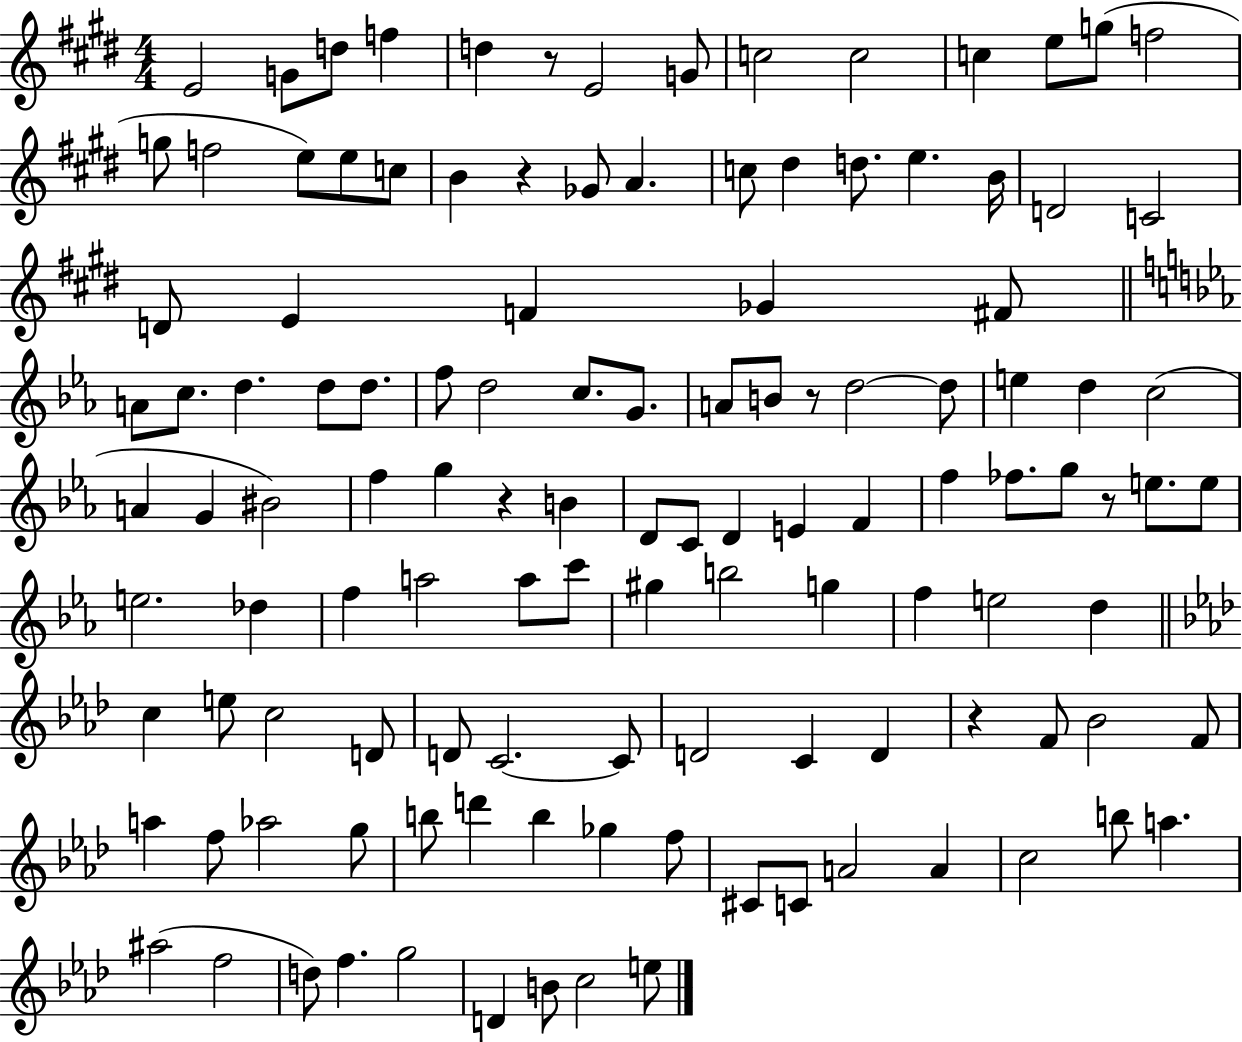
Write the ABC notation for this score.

X:1
T:
M:4/4
L:1/8
K:E
E4 =G =d =f2 | =d2 z E4 =G | =c4 =c4 | =c2 e (=g =f4 |
=g =f4 e) e =c | B2 z2 _G A3 | =c d2 =d3/2 e3 B/2 | =D4 =C4 |
=D E2 =F2 _G2 ^F ||
K:Eb
=A c3/2 d3 d d3/2 | f d4 c3/2 G3/2 | =A =B z d4- d | =e2 d2 (c4 |
=A2 G2 ^B4) | f2 g2 z2 =B2 | D C D2 =E2 F2 | f2 _f3/2 g z =e3/2 =e |
=e6 _d2 | f2 =a4 =a c' | ^g2 =b4 =g2 | f2 =e4 d2 ||
K:Fm
c2 =e c4 =D | =D C6- C | =D4 C2 =D2 | z2 F B4 F |
=a2 f _a4 g | =b =d'2 =b2 _g2 f | ^C =C =A4 =A2 | c4 =b =a3 |
(^a4 f4 | =d) f3 g4 | =D2 =B c4 =e |]